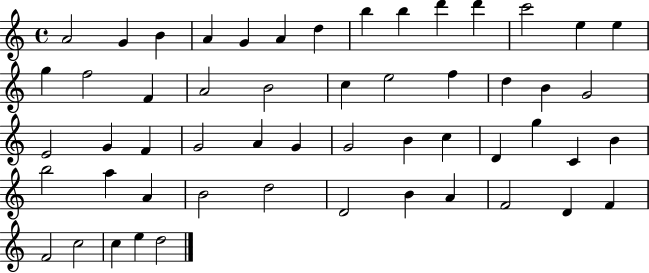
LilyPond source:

{
  \clef treble
  \time 4/4
  \defaultTimeSignature
  \key c \major
  a'2 g'4 b'4 | a'4 g'4 a'4 d''4 | b''4 b''4 d'''4 d'''4 | c'''2 e''4 e''4 | \break g''4 f''2 f'4 | a'2 b'2 | c''4 e''2 f''4 | d''4 b'4 g'2 | \break e'2 g'4 f'4 | g'2 a'4 g'4 | g'2 b'4 c''4 | d'4 g''4 c'4 b'4 | \break b''2 a''4 a'4 | b'2 d''2 | d'2 b'4 a'4 | f'2 d'4 f'4 | \break f'2 c''2 | c''4 e''4 d''2 | \bar "|."
}